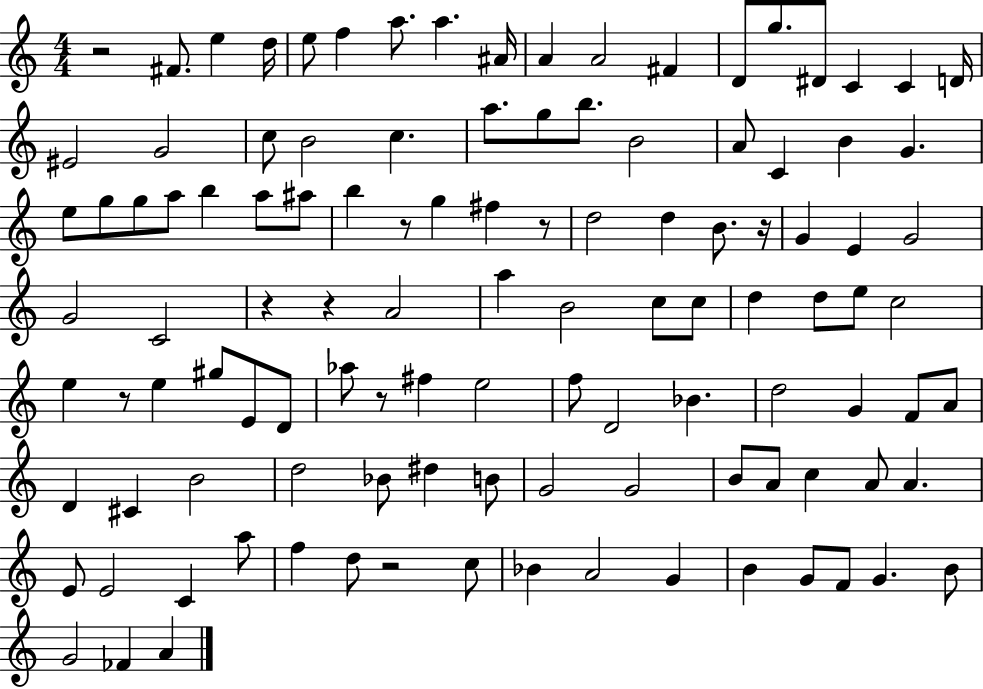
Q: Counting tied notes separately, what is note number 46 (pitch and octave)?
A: G4